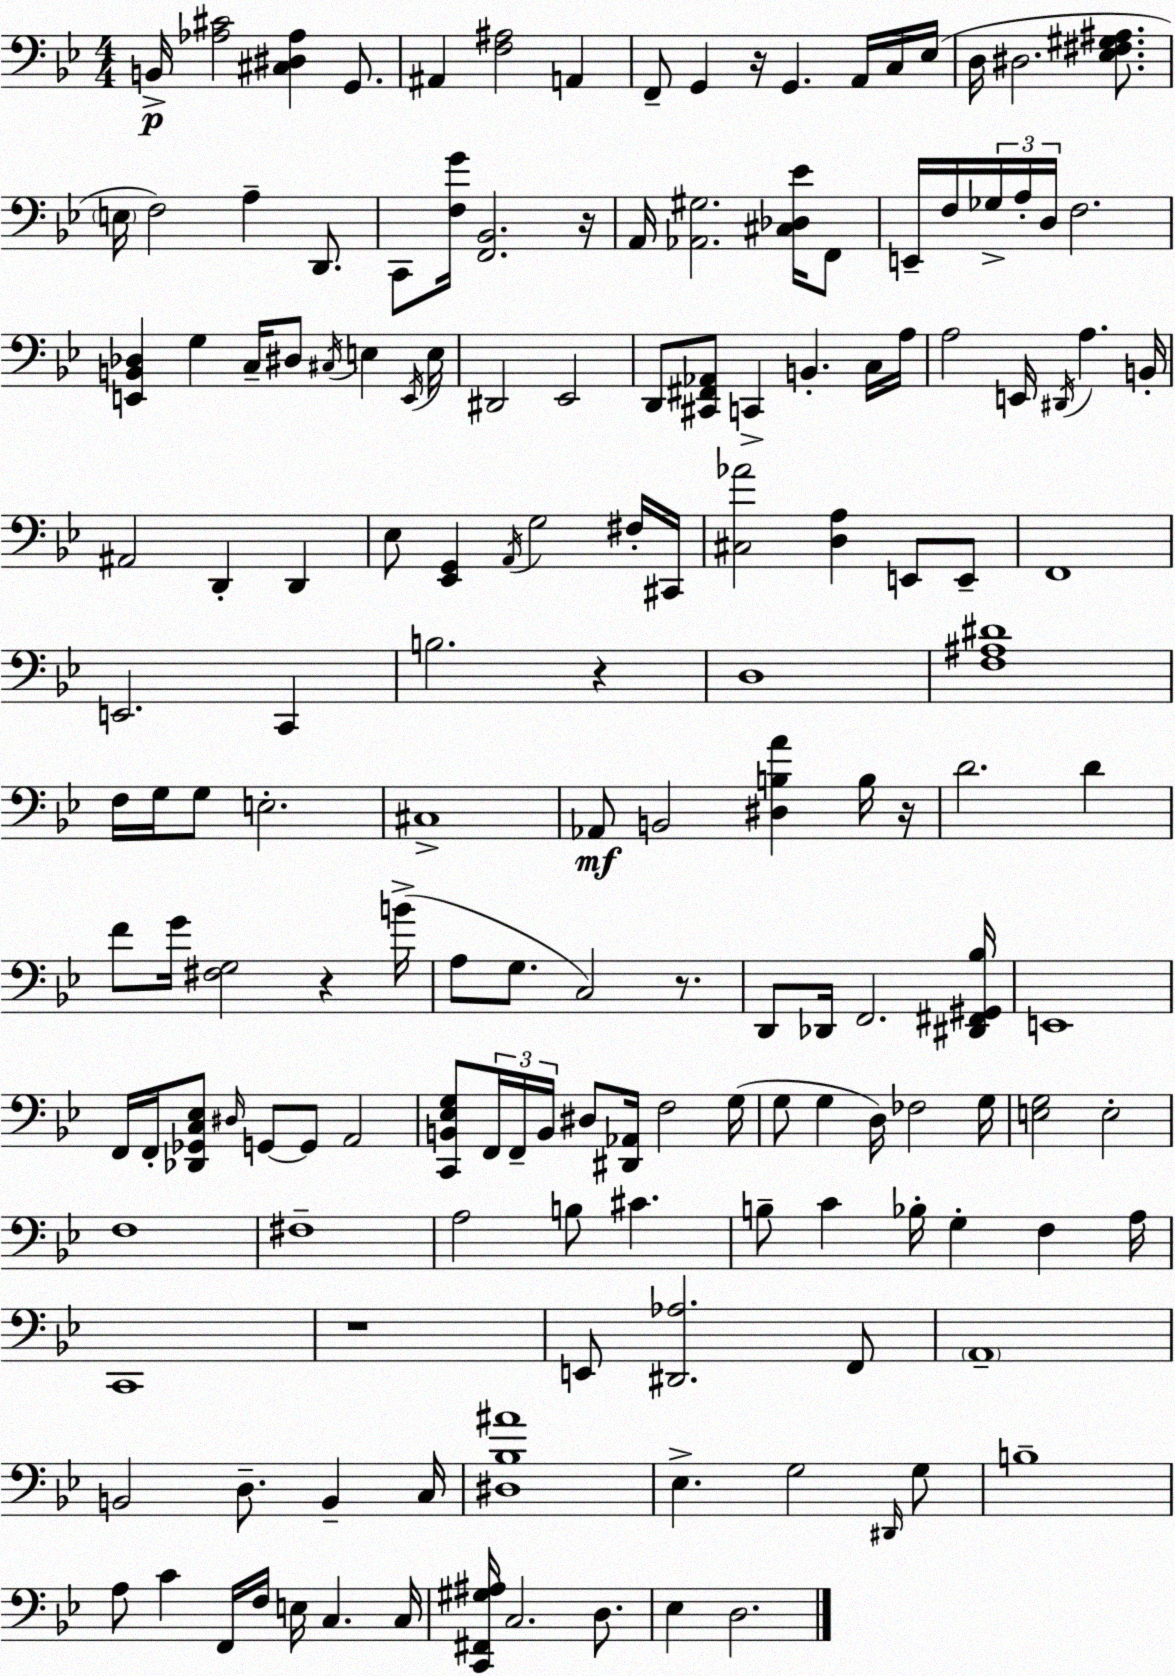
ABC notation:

X:1
T:
M:4/4
L:1/8
K:Gm clef=bass
!p!!accent!=B,,/2 [_A,^C]4 [^C,^D,_A,]2 G,,3/2 | ^A,,2 [F,^A,]4 =A,,2 | !tenuto!F,, G,,2 z/2 G,,3 A,,/2 C,/2 (E,/2 | D,/2 ^D,6 [E,^F,^G,^A,]3/2 |
=E,/2 F,4) !tenuto!A,2 D,,3/2 | C,, [F,G]/2 [F,,B,,]6 z/2 | A,,/2 [_A,,^G,]6 [^C,_D,E]/2 F,, | !tenuto!=E,,/2 F,/2 (3!accent!_G,/2 .A,/2 D,/2 F,6 |
[=E,,=B,,_D,]2 G,2 !tenuto!C,/2 ^D, {/^C,/2} =E,2 {/=E,,/2} =E,/2 | ^D,,4 E,,4 | D,, [^C,,^F,,_A,,] !accent!=C,,2 .=B,,3 =C,/2 =A,/2 | A,4 =E,,/2 {/^D,,/2} A,3 .=B,,/2 |
^A,,4 .D,,2 D,,2 | E, [E,,G,,]2 {/A,,/2} G,4 .^F,/2 ^C,,/2 | [^C,_A]4 [D,=A,]2 =E,, !tenuto!=E,, | F,,8 |
=E,,6 C,,2 | =B,6 z2 | D,8 | [F,^A,^D]8 |
F,/2 G,/2 G, .=E,6 | !accent!^C,8 | !mf!_A,, =B,,4 [^D,=B,=A]2 =B,/2 z/2 | D6 D2 |
F G/2 [^F,G,]4 z2 (!accent!=B/2 | A, G,3/2 C,4) z3/2 | D,, _D,,/2 F,,6 [^D,,^F,,^G,,B,]/2 | =E,,8 |
F,,/2 .F,,/2 [_D,,_G,,C,E,] {^D,/2} =G,,- =G,, A,,4 | [C,,=B,,E,G,] (3F,,/2 !tenuto!F,,/2 =B,,/2 ^D, [^D,,_A,,]/2 F,4 (G,/2 | G, G,2 D,/2) _F,4 G,/2 | [=E,G,]4 .=E,4 |
F,8 | !tenuto!^F,8 | A,4 =B, ^C3 | !tenuto!=B, C2 ._B,/2 .G,2 F,2 A,/2 |
C,,8 | z8 | =E,, [^D,,_A,]6 F,, | !tenuto!A,,8 |
=B,,4 !tenuto!D,3/2 !tenuto!=B,,2 C,/2 | [^D,B,^A]8 | !accent!E,3 G,4 {^D,,/2} G, | !tenuto!=B,8 |
A, C2 F,,/2 F,/2 =E,/2 C,3 C,/2 | [C,,^F,,^G,^A,]/2 C,6 D,3/2 | E,2 D,6 |]